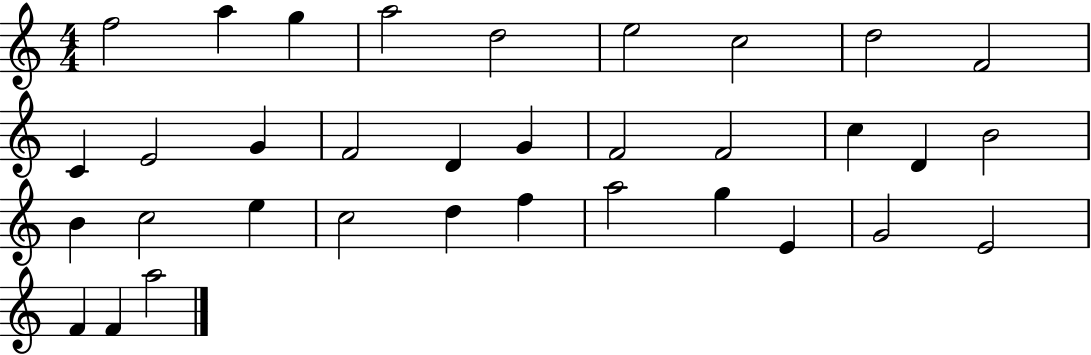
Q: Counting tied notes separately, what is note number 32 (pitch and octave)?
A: F4